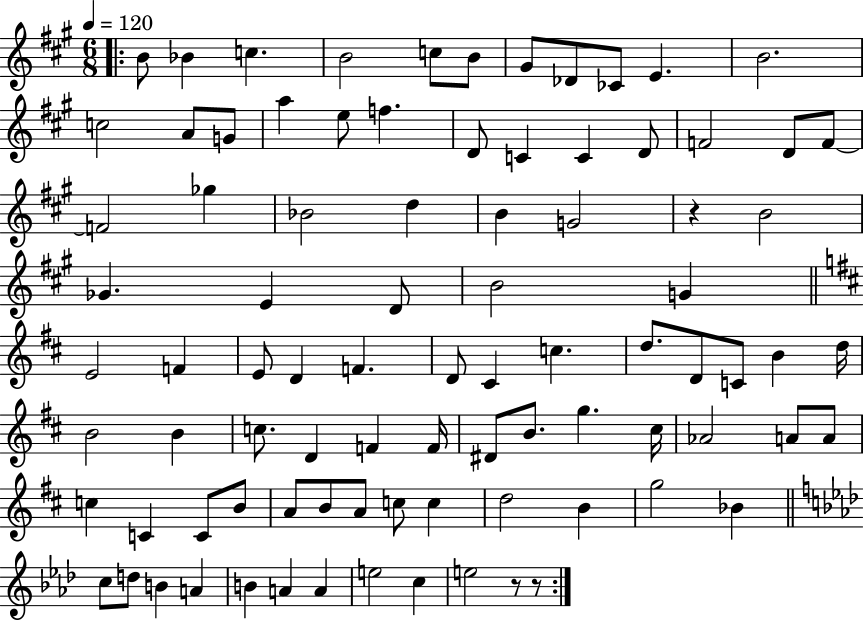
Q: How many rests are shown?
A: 3